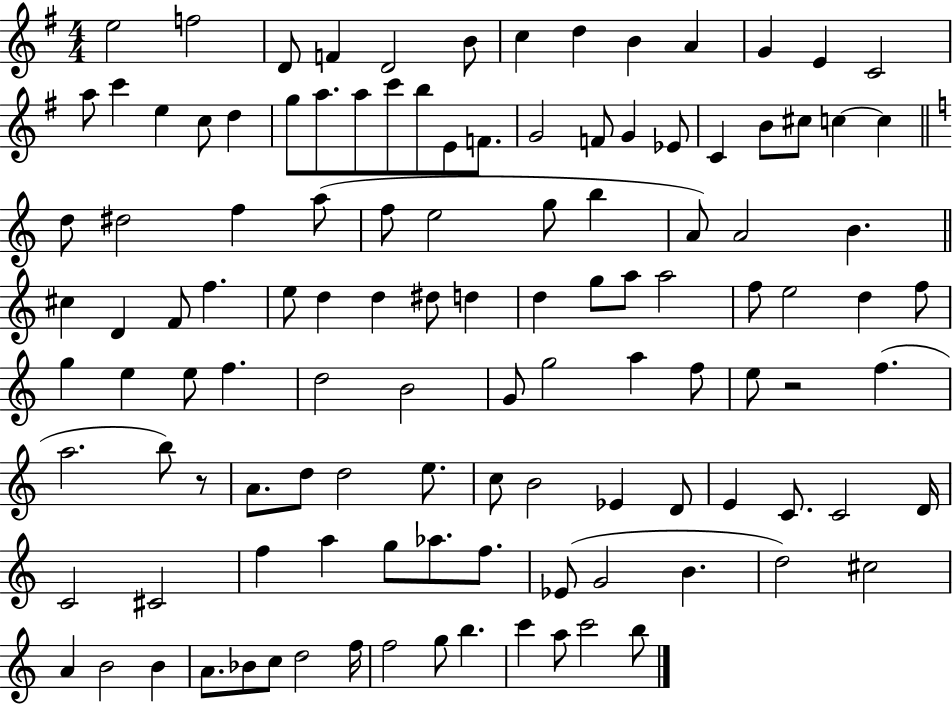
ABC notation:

X:1
T:
M:4/4
L:1/8
K:G
e4 =f4 | D =F2 D4 B | c2 d2 B2 A2 | G2 E2 C4 |
a c'2 e2 c d2 | g a3/2 a c' b E =F3/2 | G4 =F G2 _E | C2 B ^c =c2- =c2 ||
K:C
d ^d4 f2 (a | f e4 g b2 | A) A4 B3 ||
K:C
^c2 D2 F f3 | e d2 d2 ^d =d2 | d2 g a a4 | f e4 d2 f |
g2 e2 e f3 | d4 B4 | G g4 a2 f | e z4 (f3 |
a6 b) z | A3/2 d d4 e3/2 | c B4 _E2 D | E2 C3/2 C4 D/2 |
C4 ^C4 | f2 a2 g _a3/2 f3/2 | (_E G4 B3 | d4) ^c4 |
A2 B4 B2 | A3/2 _B c d4 f/2 | f4 g b3 | c'2 a c'4 b |]